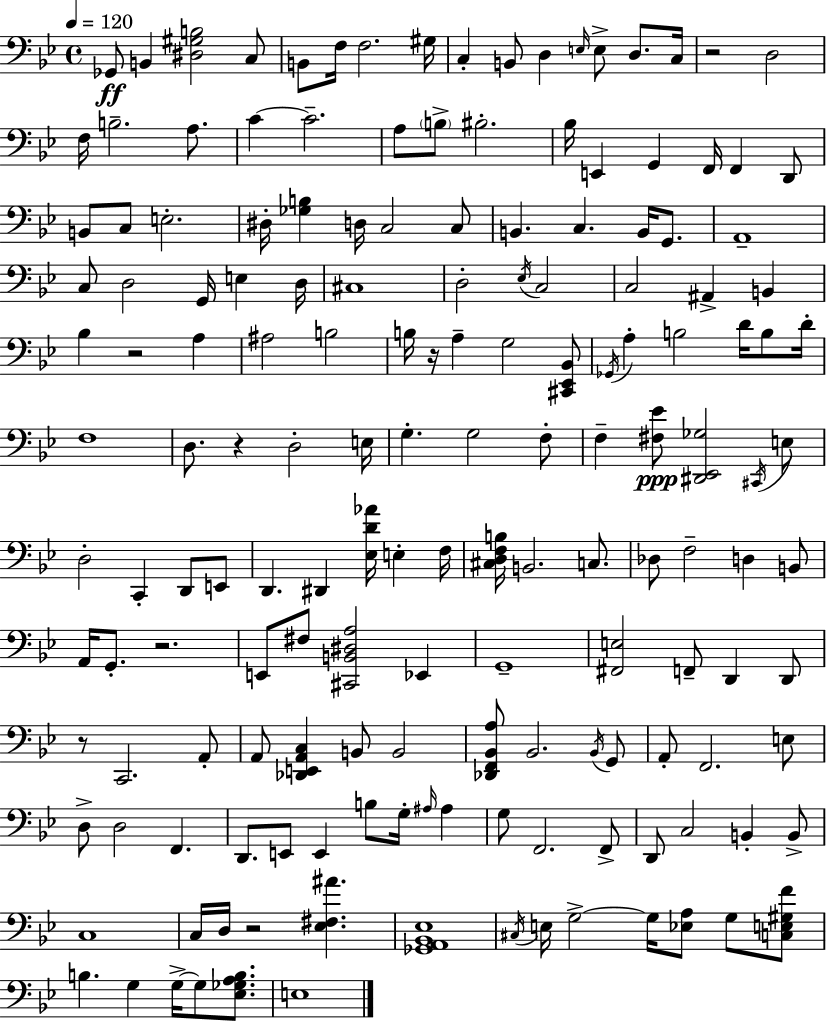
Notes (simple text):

Gb2/e B2/q [D#3,G#3,B3]/h C3/e B2/e F3/s F3/h. G#3/s C3/q B2/e D3/q {E3/s} E3/e D3/e. C3/s R/h D3/h F3/s B3/h. A3/e. C4/q C4/h. A3/e B3/e B#3/h. Bb3/s E2/q G2/q F2/s F2/q D2/e B2/e C3/e E3/h. D#3/s [Gb3,B3]/q D3/s C3/h C3/e B2/q. C3/q. B2/s G2/e. A2/w C3/e D3/h G2/s E3/q D3/s C#3/w D3/h {Eb3/s} C3/h C3/h A#2/q B2/q Bb3/q R/h A3/q A#3/h B3/h B3/s R/s A3/q G3/h [C#2,Eb2,Bb2]/e {Gb2/s} A3/q B3/h D4/s B3/e D4/s F3/w D3/e. R/q D3/h E3/s G3/q. G3/h F3/e F3/q [F#3,Eb4]/e [D#2,Eb2,Gb3]/h {C#2/s} E3/e D3/h C2/q D2/e E2/e D2/q. D#2/q [Eb3,D4,Ab4]/s E3/q F3/s [C#3,D3,F3,B3]/s B2/h. C3/e. Db3/e F3/h D3/q B2/e A2/s G2/e. R/h. E2/e F#3/e [C#2,B2,D#3,A3]/h Eb2/q G2/w [F#2,E3]/h F2/e D2/q D2/e R/e C2/h. A2/e A2/e [Db2,E2,A2,C3]/q B2/e B2/h [Db2,F2,Bb2,A3]/e Bb2/h. {Bb2/s} G2/e A2/e F2/h. E3/e D3/e D3/h F2/q. D2/e. E2/e E2/q B3/e G3/s {A#3/s} A#3/q G3/e F2/h. F2/e D2/e C3/h B2/q B2/e C3/w C3/s D3/s R/h [Eb3,F#3,A#4]/q. [Gb2,A2,Bb2,Eb3]/w {C#3/s} E3/s G3/h G3/s [Eb3,A3]/e G3/e [C3,E3,G#3,F4]/e B3/q. G3/q G3/s G3/e [Eb3,Gb3,A3,B3]/e. E3/w